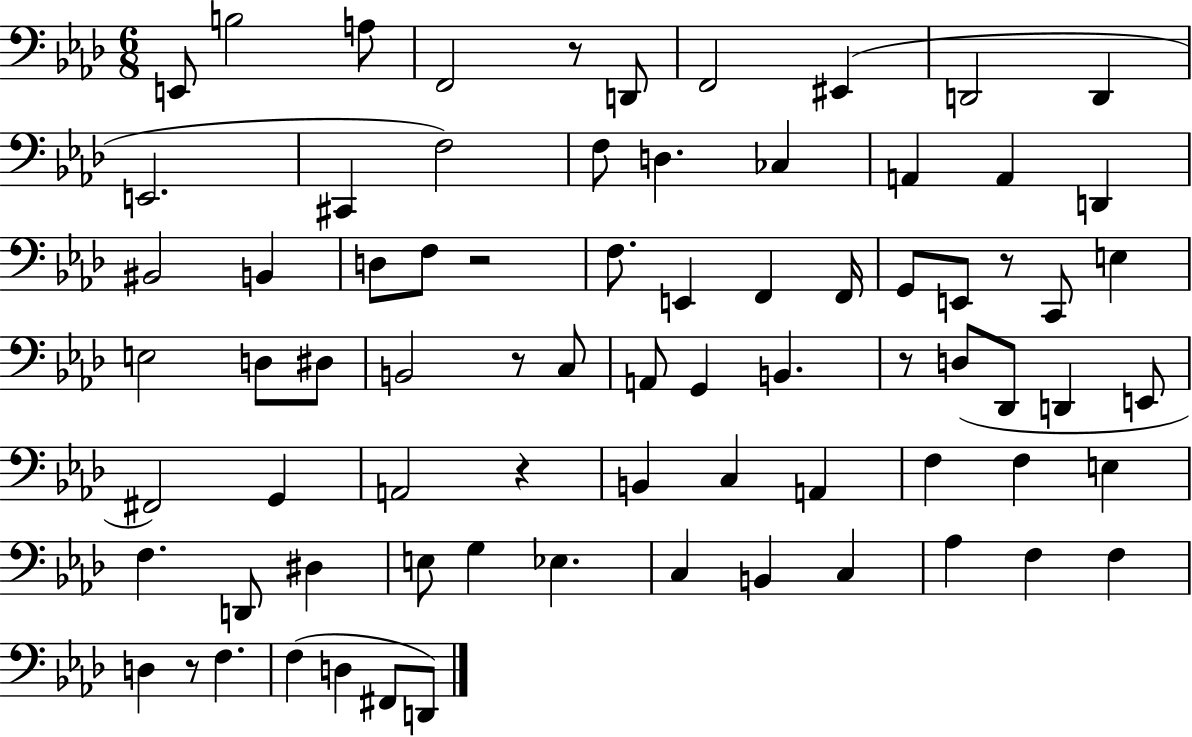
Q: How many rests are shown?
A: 7